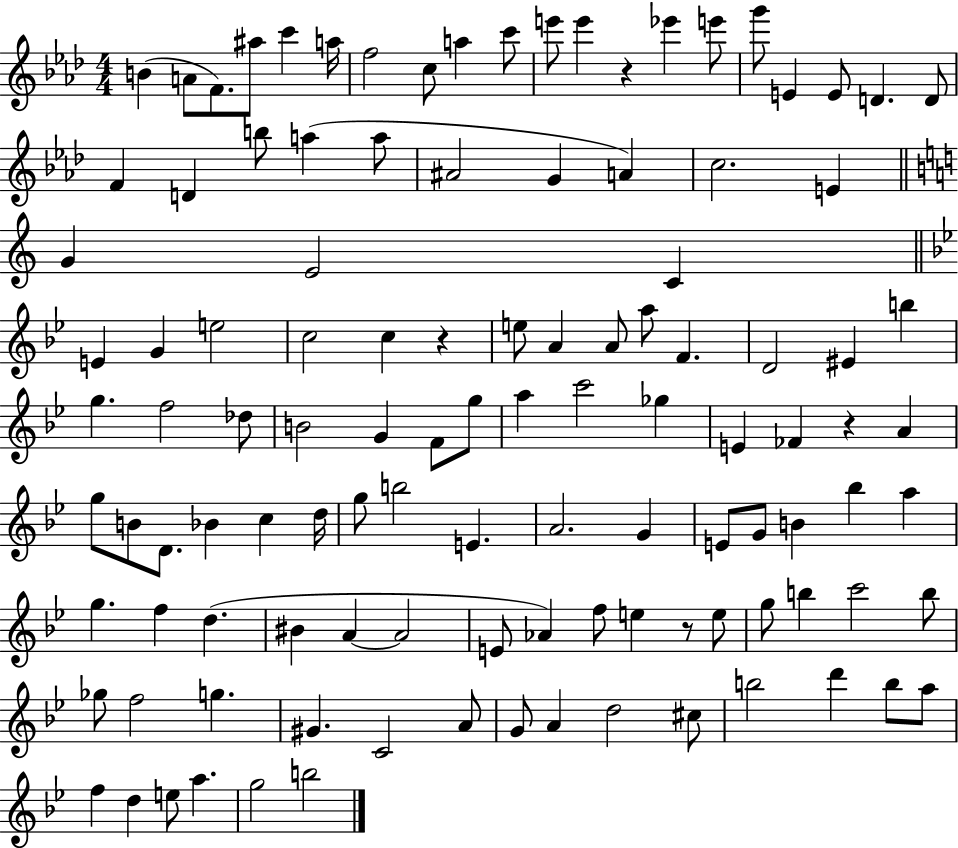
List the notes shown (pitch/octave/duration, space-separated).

B4/q A4/e F4/e. A#5/e C6/q A5/s F5/h C5/e A5/q C6/e E6/e E6/q R/q Eb6/q E6/e G6/e E4/q E4/e D4/q. D4/e F4/q D4/q B5/e A5/q A5/e A#4/h G4/q A4/q C5/h. E4/q G4/q E4/h C4/q E4/q G4/q E5/h C5/h C5/q R/q E5/e A4/q A4/e A5/e F4/q. D4/h E#4/q B5/q G5/q. F5/h Db5/e B4/h G4/q F4/e G5/e A5/q C6/h Gb5/q E4/q Fb4/q R/q A4/q G5/e B4/e D4/e. Bb4/q C5/q D5/s G5/e B5/h E4/q. A4/h. G4/q E4/e G4/e B4/q Bb5/q A5/q G5/q. F5/q D5/q. B#4/q A4/q A4/h E4/e Ab4/q F5/e E5/q R/e E5/e G5/e B5/q C6/h B5/e Gb5/e F5/h G5/q. G#4/q. C4/h A4/e G4/e A4/q D5/h C#5/e B5/h D6/q B5/e A5/e F5/q D5/q E5/e A5/q. G5/h B5/h